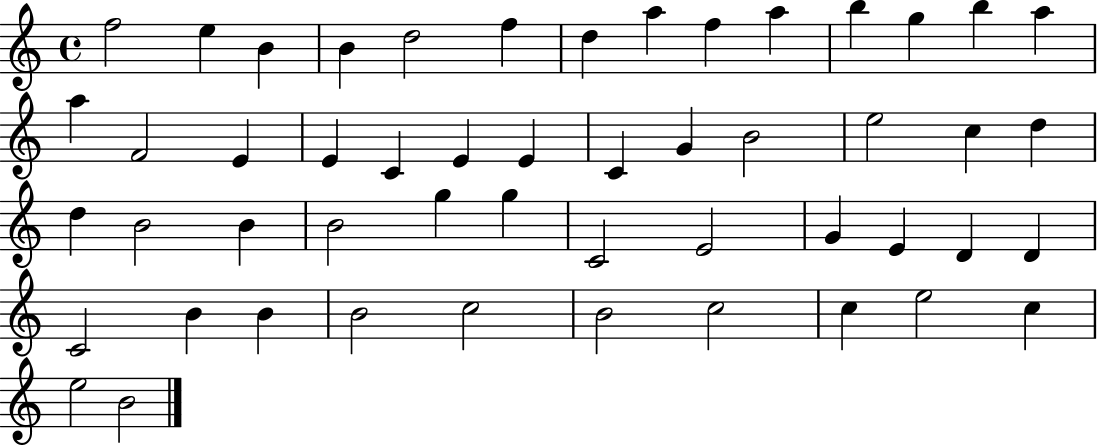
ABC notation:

X:1
T:
M:C
L:1/8
K:C
f4 e2 B2 | B2 d4 f2 | d2 a2 f2 a2 | b2 g2 b2 a2 |
a2 F4 E2 | E2 C2 E2 E2 | C2 G2 B4 | e4 c2 d2 |
d2 B4 B2 | B4 g2 g2 | C4 E4 | G2 E2 D2 D2 |
C4 B2 B2 | B4 c4 | B4 c4 | c2 e4 c2 |
e4 B4 |]